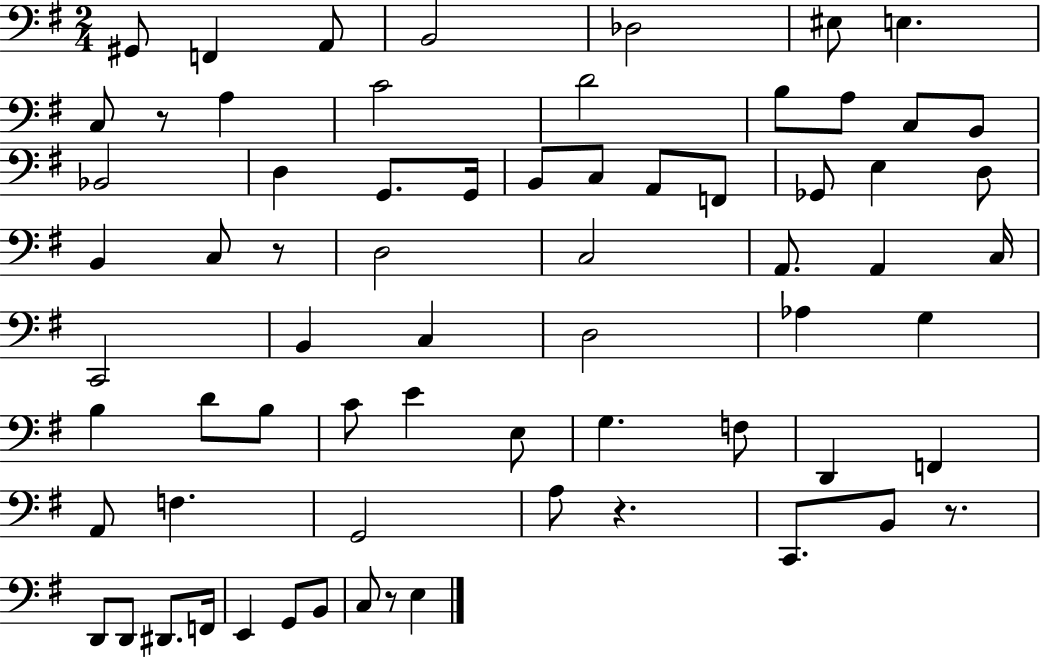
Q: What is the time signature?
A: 2/4